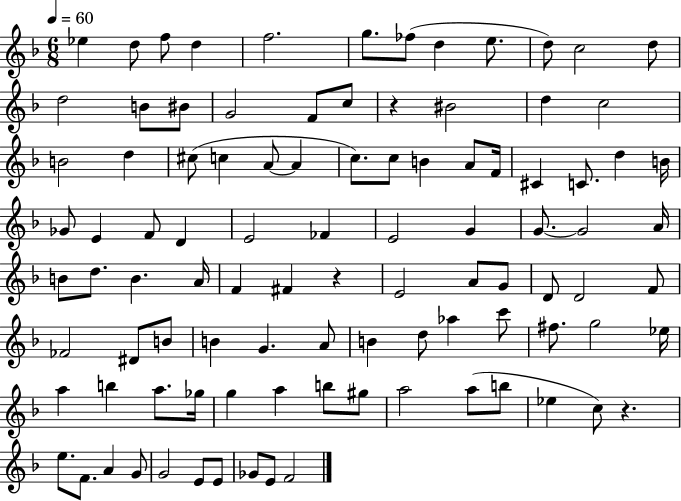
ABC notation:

X:1
T:
M:6/8
L:1/8
Q:1/4=60
K:F
_e2 d f d2 | f6 | g3/2 (_f d2 e3/2 | d) c4 d |
d4 =B ^B | G4 F c | z2 ^B4 | d2 c4 |
=B4 d2 | (^c =c2 A- A2 | c3/2) c =B2 A F/2 | ^C2 =C3/2 d2 =B/2 |
_G E2 F D2 | E4 _F2 | E4 G2 | G3/2- G4 A/2 |
=B d3/2 =B3 A/2 | F2 ^F2 z2 | E4 A G | D D4 F |
_F4 ^D =B | =B2 G3 A | =B2 d _a2 c' | ^f3/2 g4 _e/2 |
a2 =b2 a3/2 _g/2 | g2 a2 =b ^g | a4 (a =b | _e2 c) z3 |
e3/2 F3/2 A2 G | G4 E E | _G E F4 |]